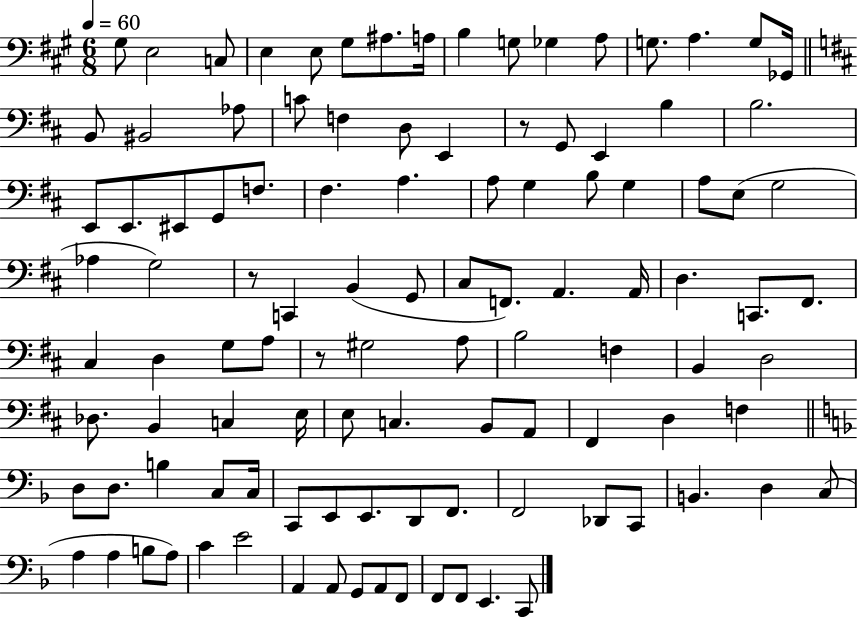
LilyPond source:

{
  \clef bass
  \numericTimeSignature
  \time 6/8
  \key a \major
  \tempo 4 = 60
  gis8 e2 c8 | e4 e8 gis8 ais8. a16 | b4 g8 ges4 a8 | g8. a4. g8 ges,16 | \break \bar "||" \break \key d \major b,8 bis,2 aes8 | c'8 f4 d8 e,4 | r8 g,8 e,4 b4 | b2. | \break e,8 e,8. eis,8 g,8 f8. | fis4. a4. | a8 g4 b8 g4 | a8 e8( g2 | \break aes4 g2) | r8 c,4 b,4( g,8 | cis8 f,8.) a,4. a,16 | d4. c,8. fis,8. | \break cis4 d4 g8 a8 | r8 gis2 a8 | b2 f4 | b,4 d2 | \break des8. b,4 c4 e16 | e8 c4. b,8 a,8 | fis,4 d4 f4 | \bar "||" \break \key f \major d8 d8. b4 c8 c16 | c,8 e,8 e,8. d,8 f,8. | f,2 des,8 c,8 | b,4. d4 c8( | \break a4 a4 b8 a8) | c'4 e'2 | a,4 a,8 g,8 a,8 f,8 | f,8 f,8 e,4. c,8 | \break \bar "|."
}